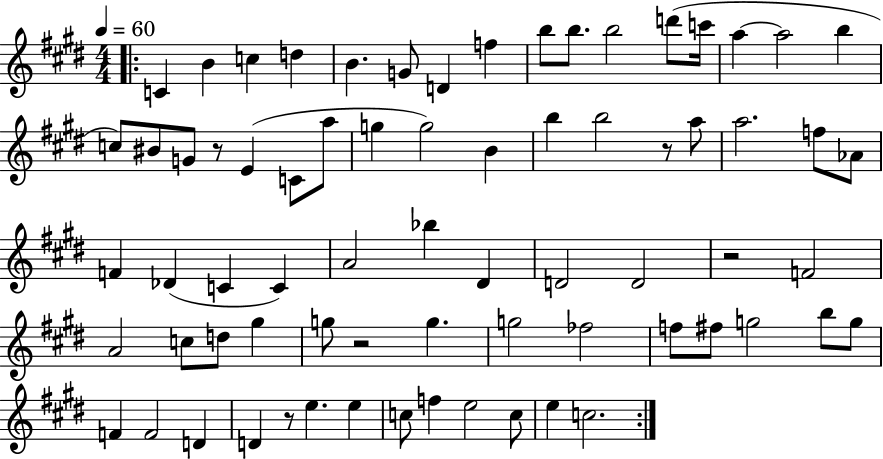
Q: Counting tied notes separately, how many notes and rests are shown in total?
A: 71